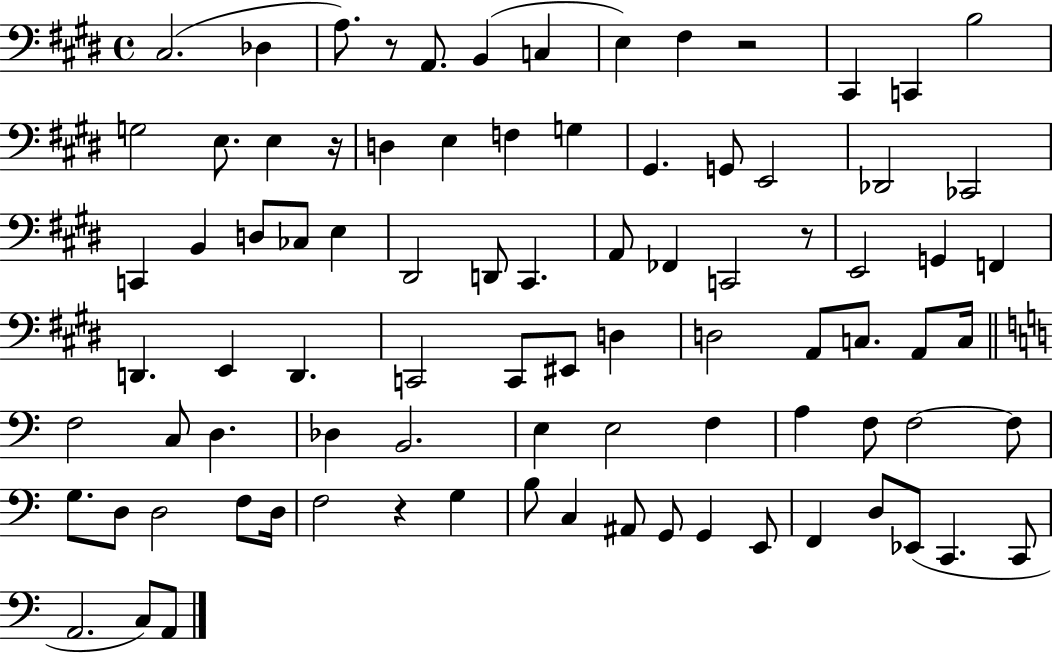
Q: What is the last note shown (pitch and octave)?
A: A2